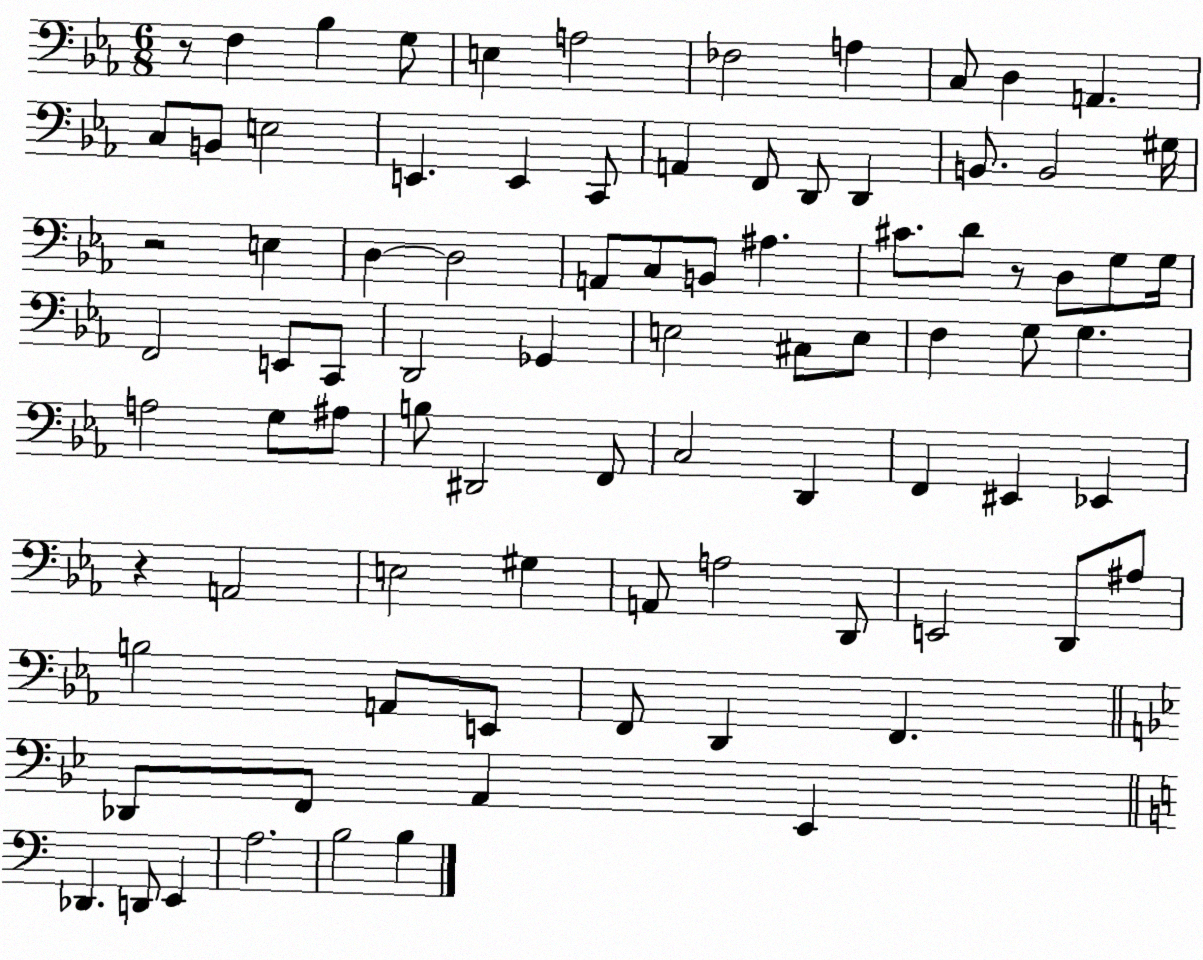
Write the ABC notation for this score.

X:1
T:
M:6/8
L:1/8
K:Eb clef=bass
z F,2 B,2 G, | =E,2 =A,4 | _F,4 =A,2 | C, D,2 =A,,3 |
C, =B,, =E,4 | =E,,3 =E,,2 C,, | =A,,2 F,, D,, D,,2 | =B,,3/2 =B,,4 ^G,/2 |
z4 =E,2 | D,2- D,4 | =A,, C, =B,, ^A,3 | ^C3/2 D z D, G, G,/2 |
F,,4 =E,, C,, | D,,4 _G,,2 | =E,4 ^C, =E, | F,2 G, G,3 |
=A,4 G, ^A, | =B, ^D,,4 F,, | C,4 D,,2 | F,,2 ^E,,2 _E,,2 |
z2 =A,,4 | =E,4 ^G,2 | =A,, =A,4 D,, | =E,,4 D,, ^A, |
=B,4 =A,, =E,, | F,, D,,2 F,,3 ||
K:Bb clef=bass
_D,, F,, A,,2 E,,2 ||
K:Am clef=bass
_D,,3 =D,, E,,2 | A,6 | B,4 B,2 |]